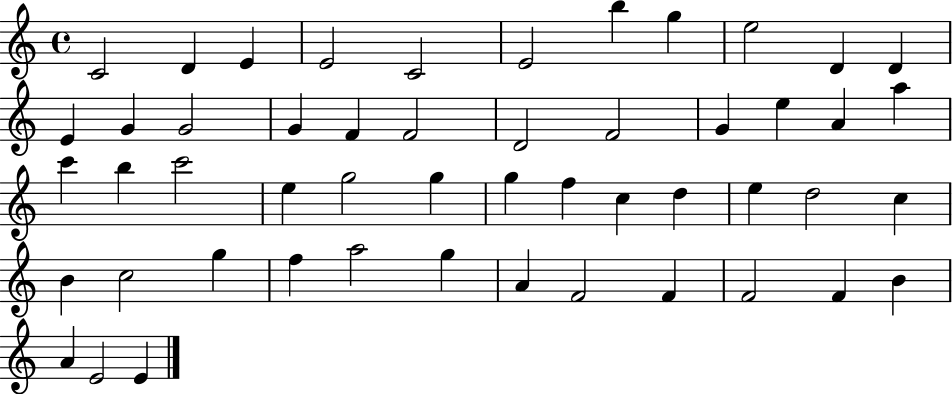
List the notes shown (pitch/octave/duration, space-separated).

C4/h D4/q E4/q E4/h C4/h E4/h B5/q G5/q E5/h D4/q D4/q E4/q G4/q G4/h G4/q F4/q F4/h D4/h F4/h G4/q E5/q A4/q A5/q C6/q B5/q C6/h E5/q G5/h G5/q G5/q F5/q C5/q D5/q E5/q D5/h C5/q B4/q C5/h G5/q F5/q A5/h G5/q A4/q F4/h F4/q F4/h F4/q B4/q A4/q E4/h E4/q